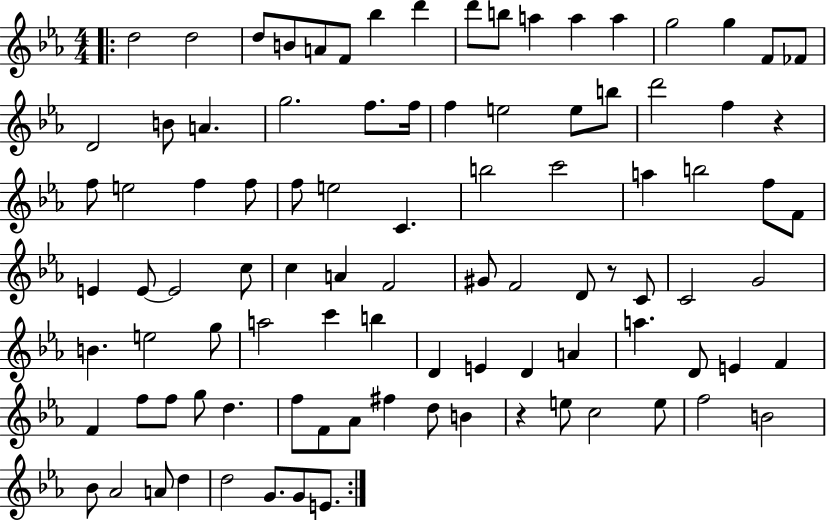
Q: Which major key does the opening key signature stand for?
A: Eb major